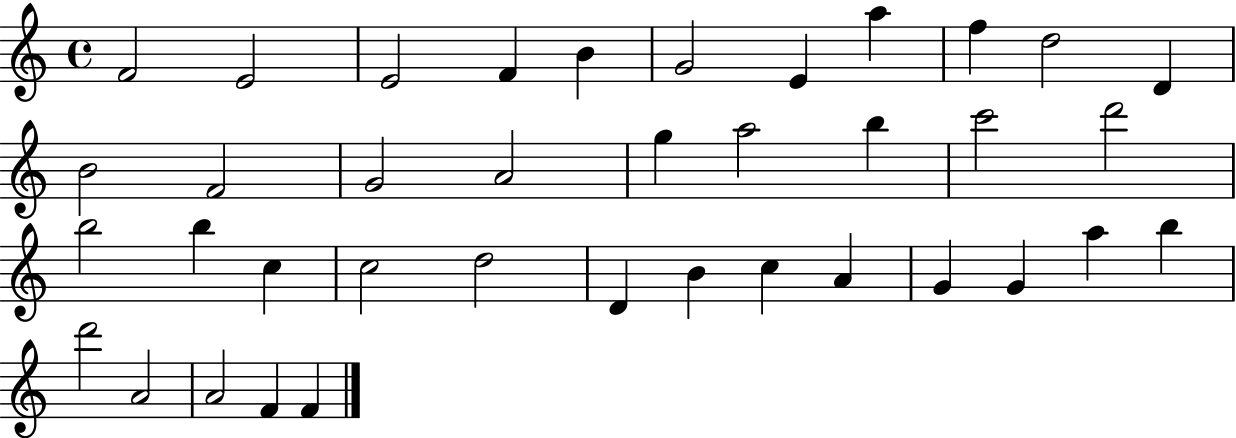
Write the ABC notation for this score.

X:1
T:
M:C
L:1/8
K:C
F4 E4 | E4 F2 B2 | G4 E2 a2 | f2 d4 D2 |
B4 F4 | G4 A4 | g2 a4 b2 | c'4 d'4 |
b4 b2 c2 | c4 d4 | D2 B2 c2 A2 | G2 G2 a2 b2 |
d'4 A4 | A4 F2 F2 |]